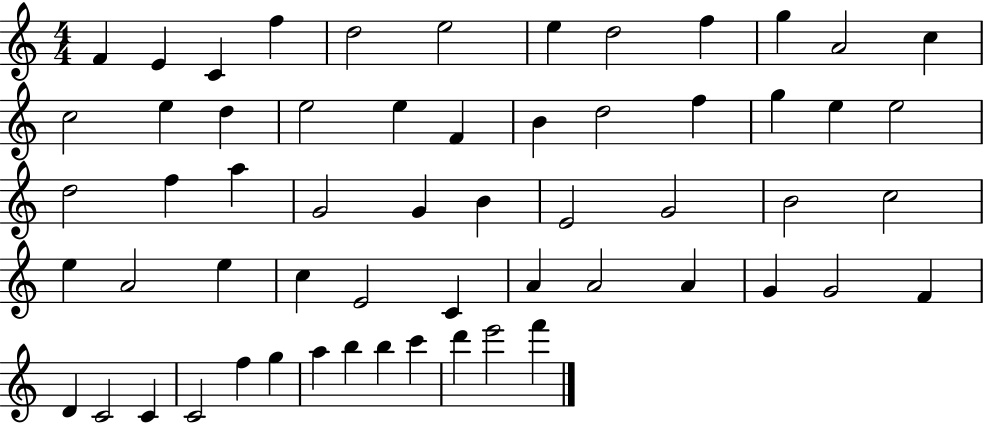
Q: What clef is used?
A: treble